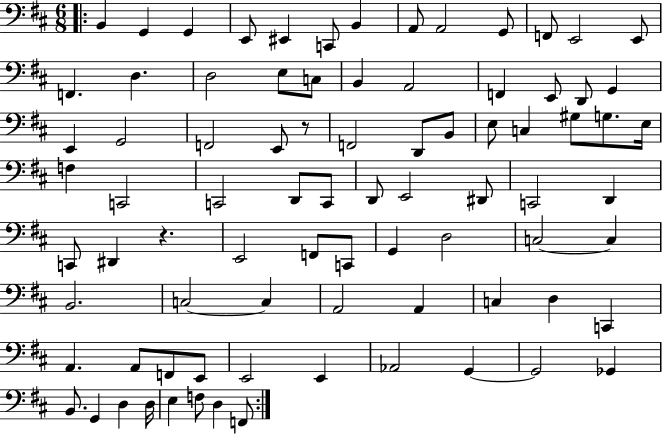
X:1
T:
M:6/8
L:1/8
K:D clef=bass
|: B,,2 G,,2 G,,2 | E,, ^E,,2 =C,, B,,2 | A,, A,,4 G,, | =F,, E,,4 E,, |
=F,,3 D,3 | D,4 E, =C, | B,,2 A,,4 | =F,,2 E,, D,, G,,2 |
E,,2 G,,4 | =F,,4 E,, z | =F,,4 D,, B,, | E, =C,2 ^G, =G,3/2 E,/2 |
=F,2 =C,,4 | =C,,4 D,, =C,, | D,, E,,4 ^D,, | =C,,4 D,,2 |
=C,, ^D,,2 z3 | E,,4 =F,, =C,, | G,,2 D,4 | =C,4- =C,2 |
B,,6 | =C,4- =C,2 | A,,4 A,,2 | =C,2 D,2 =C,,2 |
A,,3 A,, =F,, E,, | E,,4 E,,2 | _A,,4 G,,2- | G,,4 _G,,2 |
B,,3/2 G,,2 D,2 D,/2 | E,2 =F, D,2 =F,, :|